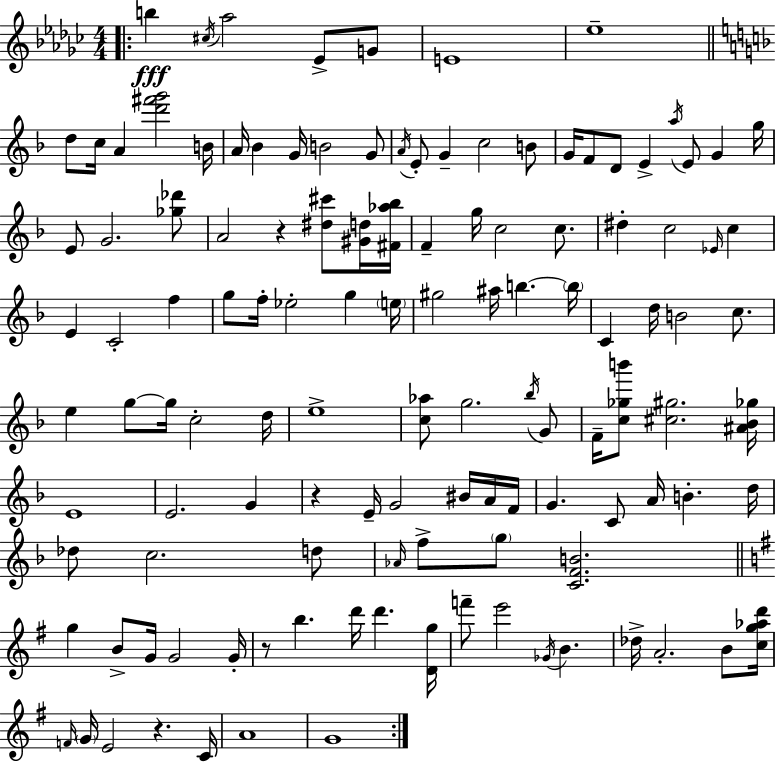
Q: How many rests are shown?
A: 4